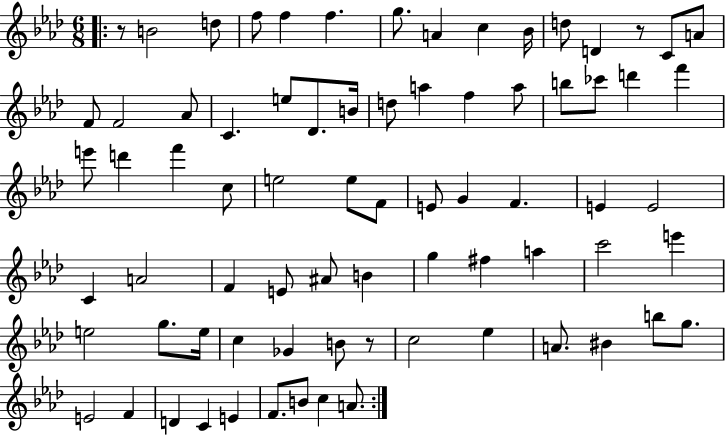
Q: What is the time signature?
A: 6/8